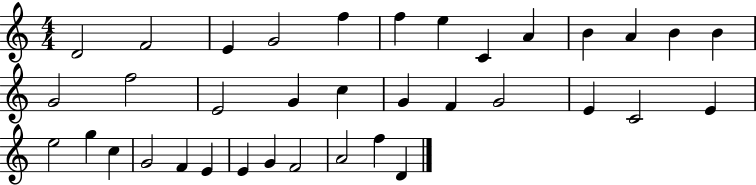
{
  \clef treble
  \numericTimeSignature
  \time 4/4
  \key c \major
  d'2 f'2 | e'4 g'2 f''4 | f''4 e''4 c'4 a'4 | b'4 a'4 b'4 b'4 | \break g'2 f''2 | e'2 g'4 c''4 | g'4 f'4 g'2 | e'4 c'2 e'4 | \break e''2 g''4 c''4 | g'2 f'4 e'4 | e'4 g'4 f'2 | a'2 f''4 d'4 | \break \bar "|."
}